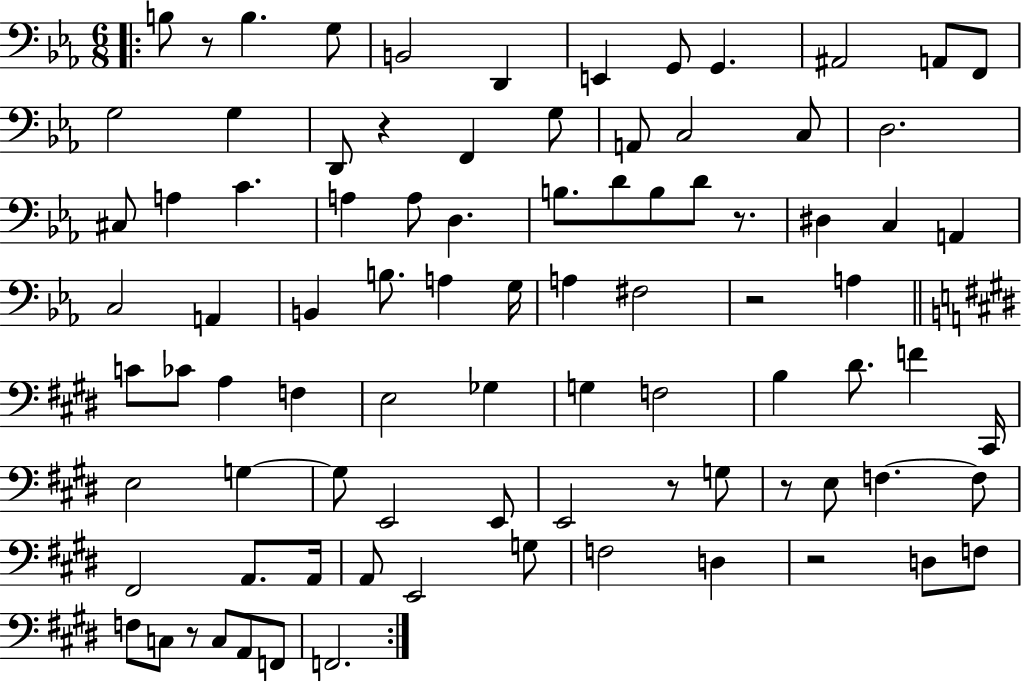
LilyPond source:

{
  \clef bass
  \numericTimeSignature
  \time 6/8
  \key ees \major
  \repeat volta 2 { \bar ".|:" b8 r8 b4. g8 | b,2 d,4 | e,4 g,8 g,4. | ais,2 a,8 f,8 | \break g2 g4 | d,8 r4 f,4 g8 | a,8 c2 c8 | d2. | \break cis8 a4 c'4. | a4 a8 d4. | b8. d'8 b8 d'8 r8. | dis4 c4 a,4 | \break c2 a,4 | b,4 b8. a4 g16 | a4 fis2 | r2 a4 | \break \bar "||" \break \key e \major c'8 ces'8 a4 f4 | e2 ges4 | g4 f2 | b4 dis'8. f'4 cis,16 | \break e2 g4~ | g8 e,2 e,8 | e,2 r8 g8 | r8 e8 f4.~ f8 | \break fis,2 a,8. a,16 | a,8 e,2 g8 | f2 d4 | r2 d8 f8 | \break f8 c8 r8 c8 a,8 f,8 | f,2. | }
}